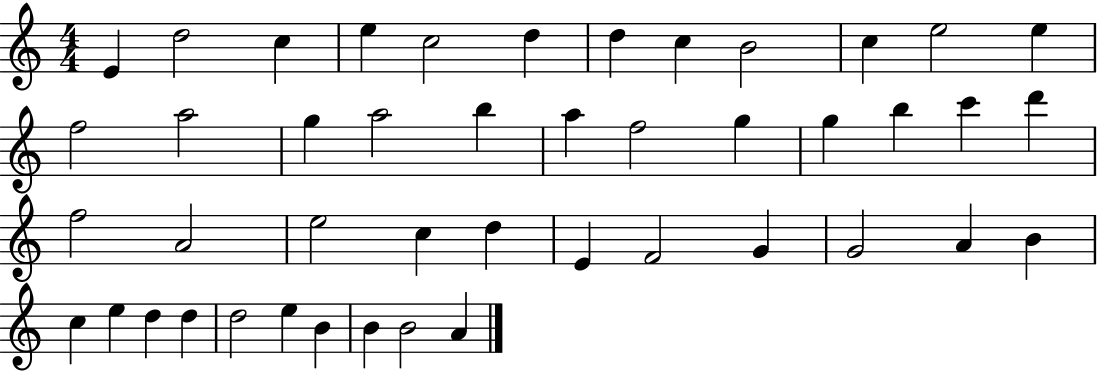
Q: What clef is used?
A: treble